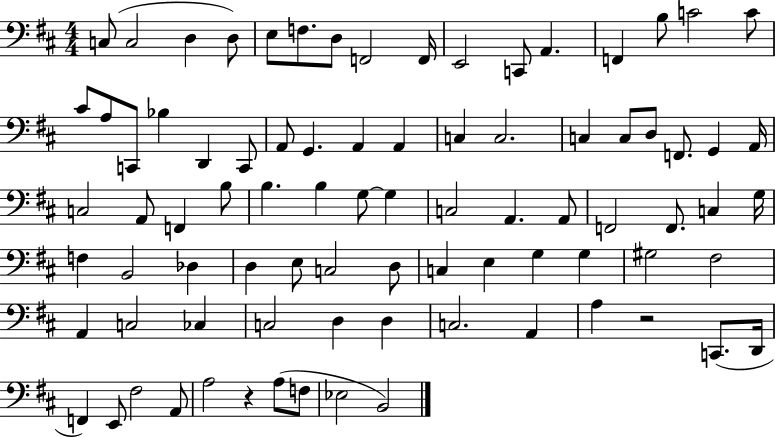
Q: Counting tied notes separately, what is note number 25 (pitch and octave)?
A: A2